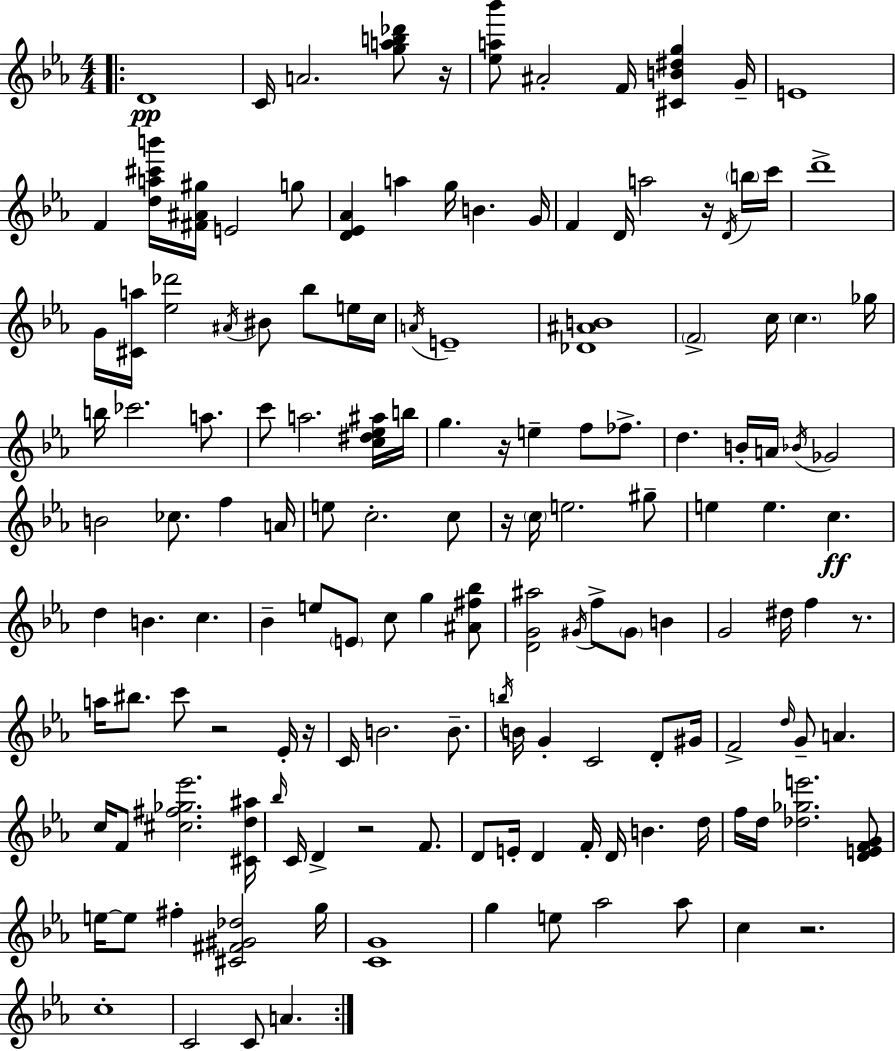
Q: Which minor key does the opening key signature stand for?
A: C minor